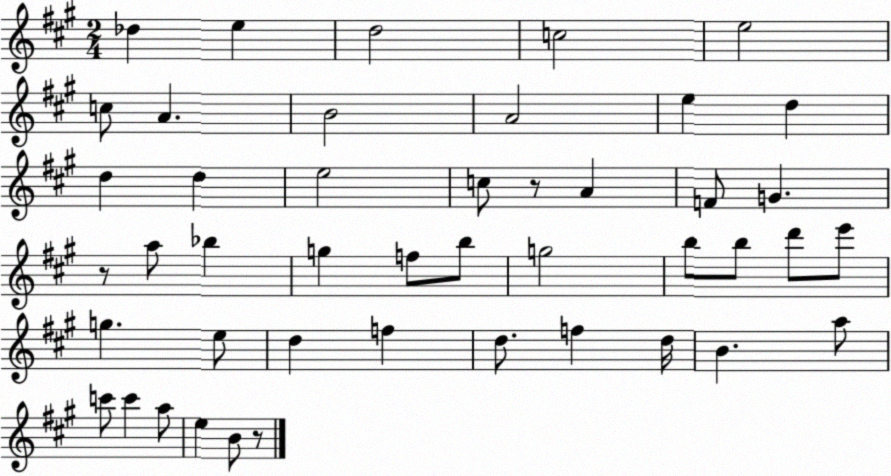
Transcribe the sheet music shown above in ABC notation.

X:1
T:
M:2/4
L:1/8
K:A
_d2 e2 | d4 | =c4 | e4 |
=c A3 | B4 | A4 | e2 d2 |
d2 d2 | e4 | =c z A2 | =F =G3 |
z a _b2 | =g2 =f b | =g4 | b b d' e' |
=g3 e | d2 =f2 | d3/2 =f2 d/2 | B3 a |
=c' =c'2 a | e2 B z |]